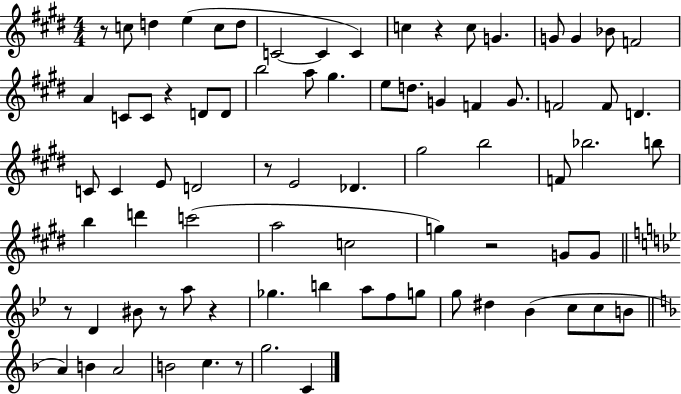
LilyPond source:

{
  \clef treble
  \numericTimeSignature
  \time 4/4
  \key e \major
  r8 c''8 d''4 e''4( c''8 d''8 | c'2~ c'4 c'4) | c''4 r4 c''8 g'4. | g'8 g'4 bes'8 f'2 | \break a'4 c'8 c'8 r4 d'8 d'8 | b''2 a''8 gis''4. | e''8 d''8. g'4 f'4 g'8. | f'2 f'8 d'4. | \break c'8 c'4 e'8 d'2 | r8 e'2 des'4. | gis''2 b''2 | f'8 bes''2. b''8 | \break b''4 d'''4 c'''2( | a''2 c''2 | g''4) r2 g'8 g'8 | \bar "||" \break \key g \minor r8 d'4 bis'8 r8 a''8 r4 | ges''4. b''4 a''8 f''8 g''8 | g''8 dis''4 bes'4( c''8 c''8 b'8 | \bar "||" \break \key d \minor a'4) b'4 a'2 | b'2 c''4. r8 | g''2. c'4 | \bar "|."
}